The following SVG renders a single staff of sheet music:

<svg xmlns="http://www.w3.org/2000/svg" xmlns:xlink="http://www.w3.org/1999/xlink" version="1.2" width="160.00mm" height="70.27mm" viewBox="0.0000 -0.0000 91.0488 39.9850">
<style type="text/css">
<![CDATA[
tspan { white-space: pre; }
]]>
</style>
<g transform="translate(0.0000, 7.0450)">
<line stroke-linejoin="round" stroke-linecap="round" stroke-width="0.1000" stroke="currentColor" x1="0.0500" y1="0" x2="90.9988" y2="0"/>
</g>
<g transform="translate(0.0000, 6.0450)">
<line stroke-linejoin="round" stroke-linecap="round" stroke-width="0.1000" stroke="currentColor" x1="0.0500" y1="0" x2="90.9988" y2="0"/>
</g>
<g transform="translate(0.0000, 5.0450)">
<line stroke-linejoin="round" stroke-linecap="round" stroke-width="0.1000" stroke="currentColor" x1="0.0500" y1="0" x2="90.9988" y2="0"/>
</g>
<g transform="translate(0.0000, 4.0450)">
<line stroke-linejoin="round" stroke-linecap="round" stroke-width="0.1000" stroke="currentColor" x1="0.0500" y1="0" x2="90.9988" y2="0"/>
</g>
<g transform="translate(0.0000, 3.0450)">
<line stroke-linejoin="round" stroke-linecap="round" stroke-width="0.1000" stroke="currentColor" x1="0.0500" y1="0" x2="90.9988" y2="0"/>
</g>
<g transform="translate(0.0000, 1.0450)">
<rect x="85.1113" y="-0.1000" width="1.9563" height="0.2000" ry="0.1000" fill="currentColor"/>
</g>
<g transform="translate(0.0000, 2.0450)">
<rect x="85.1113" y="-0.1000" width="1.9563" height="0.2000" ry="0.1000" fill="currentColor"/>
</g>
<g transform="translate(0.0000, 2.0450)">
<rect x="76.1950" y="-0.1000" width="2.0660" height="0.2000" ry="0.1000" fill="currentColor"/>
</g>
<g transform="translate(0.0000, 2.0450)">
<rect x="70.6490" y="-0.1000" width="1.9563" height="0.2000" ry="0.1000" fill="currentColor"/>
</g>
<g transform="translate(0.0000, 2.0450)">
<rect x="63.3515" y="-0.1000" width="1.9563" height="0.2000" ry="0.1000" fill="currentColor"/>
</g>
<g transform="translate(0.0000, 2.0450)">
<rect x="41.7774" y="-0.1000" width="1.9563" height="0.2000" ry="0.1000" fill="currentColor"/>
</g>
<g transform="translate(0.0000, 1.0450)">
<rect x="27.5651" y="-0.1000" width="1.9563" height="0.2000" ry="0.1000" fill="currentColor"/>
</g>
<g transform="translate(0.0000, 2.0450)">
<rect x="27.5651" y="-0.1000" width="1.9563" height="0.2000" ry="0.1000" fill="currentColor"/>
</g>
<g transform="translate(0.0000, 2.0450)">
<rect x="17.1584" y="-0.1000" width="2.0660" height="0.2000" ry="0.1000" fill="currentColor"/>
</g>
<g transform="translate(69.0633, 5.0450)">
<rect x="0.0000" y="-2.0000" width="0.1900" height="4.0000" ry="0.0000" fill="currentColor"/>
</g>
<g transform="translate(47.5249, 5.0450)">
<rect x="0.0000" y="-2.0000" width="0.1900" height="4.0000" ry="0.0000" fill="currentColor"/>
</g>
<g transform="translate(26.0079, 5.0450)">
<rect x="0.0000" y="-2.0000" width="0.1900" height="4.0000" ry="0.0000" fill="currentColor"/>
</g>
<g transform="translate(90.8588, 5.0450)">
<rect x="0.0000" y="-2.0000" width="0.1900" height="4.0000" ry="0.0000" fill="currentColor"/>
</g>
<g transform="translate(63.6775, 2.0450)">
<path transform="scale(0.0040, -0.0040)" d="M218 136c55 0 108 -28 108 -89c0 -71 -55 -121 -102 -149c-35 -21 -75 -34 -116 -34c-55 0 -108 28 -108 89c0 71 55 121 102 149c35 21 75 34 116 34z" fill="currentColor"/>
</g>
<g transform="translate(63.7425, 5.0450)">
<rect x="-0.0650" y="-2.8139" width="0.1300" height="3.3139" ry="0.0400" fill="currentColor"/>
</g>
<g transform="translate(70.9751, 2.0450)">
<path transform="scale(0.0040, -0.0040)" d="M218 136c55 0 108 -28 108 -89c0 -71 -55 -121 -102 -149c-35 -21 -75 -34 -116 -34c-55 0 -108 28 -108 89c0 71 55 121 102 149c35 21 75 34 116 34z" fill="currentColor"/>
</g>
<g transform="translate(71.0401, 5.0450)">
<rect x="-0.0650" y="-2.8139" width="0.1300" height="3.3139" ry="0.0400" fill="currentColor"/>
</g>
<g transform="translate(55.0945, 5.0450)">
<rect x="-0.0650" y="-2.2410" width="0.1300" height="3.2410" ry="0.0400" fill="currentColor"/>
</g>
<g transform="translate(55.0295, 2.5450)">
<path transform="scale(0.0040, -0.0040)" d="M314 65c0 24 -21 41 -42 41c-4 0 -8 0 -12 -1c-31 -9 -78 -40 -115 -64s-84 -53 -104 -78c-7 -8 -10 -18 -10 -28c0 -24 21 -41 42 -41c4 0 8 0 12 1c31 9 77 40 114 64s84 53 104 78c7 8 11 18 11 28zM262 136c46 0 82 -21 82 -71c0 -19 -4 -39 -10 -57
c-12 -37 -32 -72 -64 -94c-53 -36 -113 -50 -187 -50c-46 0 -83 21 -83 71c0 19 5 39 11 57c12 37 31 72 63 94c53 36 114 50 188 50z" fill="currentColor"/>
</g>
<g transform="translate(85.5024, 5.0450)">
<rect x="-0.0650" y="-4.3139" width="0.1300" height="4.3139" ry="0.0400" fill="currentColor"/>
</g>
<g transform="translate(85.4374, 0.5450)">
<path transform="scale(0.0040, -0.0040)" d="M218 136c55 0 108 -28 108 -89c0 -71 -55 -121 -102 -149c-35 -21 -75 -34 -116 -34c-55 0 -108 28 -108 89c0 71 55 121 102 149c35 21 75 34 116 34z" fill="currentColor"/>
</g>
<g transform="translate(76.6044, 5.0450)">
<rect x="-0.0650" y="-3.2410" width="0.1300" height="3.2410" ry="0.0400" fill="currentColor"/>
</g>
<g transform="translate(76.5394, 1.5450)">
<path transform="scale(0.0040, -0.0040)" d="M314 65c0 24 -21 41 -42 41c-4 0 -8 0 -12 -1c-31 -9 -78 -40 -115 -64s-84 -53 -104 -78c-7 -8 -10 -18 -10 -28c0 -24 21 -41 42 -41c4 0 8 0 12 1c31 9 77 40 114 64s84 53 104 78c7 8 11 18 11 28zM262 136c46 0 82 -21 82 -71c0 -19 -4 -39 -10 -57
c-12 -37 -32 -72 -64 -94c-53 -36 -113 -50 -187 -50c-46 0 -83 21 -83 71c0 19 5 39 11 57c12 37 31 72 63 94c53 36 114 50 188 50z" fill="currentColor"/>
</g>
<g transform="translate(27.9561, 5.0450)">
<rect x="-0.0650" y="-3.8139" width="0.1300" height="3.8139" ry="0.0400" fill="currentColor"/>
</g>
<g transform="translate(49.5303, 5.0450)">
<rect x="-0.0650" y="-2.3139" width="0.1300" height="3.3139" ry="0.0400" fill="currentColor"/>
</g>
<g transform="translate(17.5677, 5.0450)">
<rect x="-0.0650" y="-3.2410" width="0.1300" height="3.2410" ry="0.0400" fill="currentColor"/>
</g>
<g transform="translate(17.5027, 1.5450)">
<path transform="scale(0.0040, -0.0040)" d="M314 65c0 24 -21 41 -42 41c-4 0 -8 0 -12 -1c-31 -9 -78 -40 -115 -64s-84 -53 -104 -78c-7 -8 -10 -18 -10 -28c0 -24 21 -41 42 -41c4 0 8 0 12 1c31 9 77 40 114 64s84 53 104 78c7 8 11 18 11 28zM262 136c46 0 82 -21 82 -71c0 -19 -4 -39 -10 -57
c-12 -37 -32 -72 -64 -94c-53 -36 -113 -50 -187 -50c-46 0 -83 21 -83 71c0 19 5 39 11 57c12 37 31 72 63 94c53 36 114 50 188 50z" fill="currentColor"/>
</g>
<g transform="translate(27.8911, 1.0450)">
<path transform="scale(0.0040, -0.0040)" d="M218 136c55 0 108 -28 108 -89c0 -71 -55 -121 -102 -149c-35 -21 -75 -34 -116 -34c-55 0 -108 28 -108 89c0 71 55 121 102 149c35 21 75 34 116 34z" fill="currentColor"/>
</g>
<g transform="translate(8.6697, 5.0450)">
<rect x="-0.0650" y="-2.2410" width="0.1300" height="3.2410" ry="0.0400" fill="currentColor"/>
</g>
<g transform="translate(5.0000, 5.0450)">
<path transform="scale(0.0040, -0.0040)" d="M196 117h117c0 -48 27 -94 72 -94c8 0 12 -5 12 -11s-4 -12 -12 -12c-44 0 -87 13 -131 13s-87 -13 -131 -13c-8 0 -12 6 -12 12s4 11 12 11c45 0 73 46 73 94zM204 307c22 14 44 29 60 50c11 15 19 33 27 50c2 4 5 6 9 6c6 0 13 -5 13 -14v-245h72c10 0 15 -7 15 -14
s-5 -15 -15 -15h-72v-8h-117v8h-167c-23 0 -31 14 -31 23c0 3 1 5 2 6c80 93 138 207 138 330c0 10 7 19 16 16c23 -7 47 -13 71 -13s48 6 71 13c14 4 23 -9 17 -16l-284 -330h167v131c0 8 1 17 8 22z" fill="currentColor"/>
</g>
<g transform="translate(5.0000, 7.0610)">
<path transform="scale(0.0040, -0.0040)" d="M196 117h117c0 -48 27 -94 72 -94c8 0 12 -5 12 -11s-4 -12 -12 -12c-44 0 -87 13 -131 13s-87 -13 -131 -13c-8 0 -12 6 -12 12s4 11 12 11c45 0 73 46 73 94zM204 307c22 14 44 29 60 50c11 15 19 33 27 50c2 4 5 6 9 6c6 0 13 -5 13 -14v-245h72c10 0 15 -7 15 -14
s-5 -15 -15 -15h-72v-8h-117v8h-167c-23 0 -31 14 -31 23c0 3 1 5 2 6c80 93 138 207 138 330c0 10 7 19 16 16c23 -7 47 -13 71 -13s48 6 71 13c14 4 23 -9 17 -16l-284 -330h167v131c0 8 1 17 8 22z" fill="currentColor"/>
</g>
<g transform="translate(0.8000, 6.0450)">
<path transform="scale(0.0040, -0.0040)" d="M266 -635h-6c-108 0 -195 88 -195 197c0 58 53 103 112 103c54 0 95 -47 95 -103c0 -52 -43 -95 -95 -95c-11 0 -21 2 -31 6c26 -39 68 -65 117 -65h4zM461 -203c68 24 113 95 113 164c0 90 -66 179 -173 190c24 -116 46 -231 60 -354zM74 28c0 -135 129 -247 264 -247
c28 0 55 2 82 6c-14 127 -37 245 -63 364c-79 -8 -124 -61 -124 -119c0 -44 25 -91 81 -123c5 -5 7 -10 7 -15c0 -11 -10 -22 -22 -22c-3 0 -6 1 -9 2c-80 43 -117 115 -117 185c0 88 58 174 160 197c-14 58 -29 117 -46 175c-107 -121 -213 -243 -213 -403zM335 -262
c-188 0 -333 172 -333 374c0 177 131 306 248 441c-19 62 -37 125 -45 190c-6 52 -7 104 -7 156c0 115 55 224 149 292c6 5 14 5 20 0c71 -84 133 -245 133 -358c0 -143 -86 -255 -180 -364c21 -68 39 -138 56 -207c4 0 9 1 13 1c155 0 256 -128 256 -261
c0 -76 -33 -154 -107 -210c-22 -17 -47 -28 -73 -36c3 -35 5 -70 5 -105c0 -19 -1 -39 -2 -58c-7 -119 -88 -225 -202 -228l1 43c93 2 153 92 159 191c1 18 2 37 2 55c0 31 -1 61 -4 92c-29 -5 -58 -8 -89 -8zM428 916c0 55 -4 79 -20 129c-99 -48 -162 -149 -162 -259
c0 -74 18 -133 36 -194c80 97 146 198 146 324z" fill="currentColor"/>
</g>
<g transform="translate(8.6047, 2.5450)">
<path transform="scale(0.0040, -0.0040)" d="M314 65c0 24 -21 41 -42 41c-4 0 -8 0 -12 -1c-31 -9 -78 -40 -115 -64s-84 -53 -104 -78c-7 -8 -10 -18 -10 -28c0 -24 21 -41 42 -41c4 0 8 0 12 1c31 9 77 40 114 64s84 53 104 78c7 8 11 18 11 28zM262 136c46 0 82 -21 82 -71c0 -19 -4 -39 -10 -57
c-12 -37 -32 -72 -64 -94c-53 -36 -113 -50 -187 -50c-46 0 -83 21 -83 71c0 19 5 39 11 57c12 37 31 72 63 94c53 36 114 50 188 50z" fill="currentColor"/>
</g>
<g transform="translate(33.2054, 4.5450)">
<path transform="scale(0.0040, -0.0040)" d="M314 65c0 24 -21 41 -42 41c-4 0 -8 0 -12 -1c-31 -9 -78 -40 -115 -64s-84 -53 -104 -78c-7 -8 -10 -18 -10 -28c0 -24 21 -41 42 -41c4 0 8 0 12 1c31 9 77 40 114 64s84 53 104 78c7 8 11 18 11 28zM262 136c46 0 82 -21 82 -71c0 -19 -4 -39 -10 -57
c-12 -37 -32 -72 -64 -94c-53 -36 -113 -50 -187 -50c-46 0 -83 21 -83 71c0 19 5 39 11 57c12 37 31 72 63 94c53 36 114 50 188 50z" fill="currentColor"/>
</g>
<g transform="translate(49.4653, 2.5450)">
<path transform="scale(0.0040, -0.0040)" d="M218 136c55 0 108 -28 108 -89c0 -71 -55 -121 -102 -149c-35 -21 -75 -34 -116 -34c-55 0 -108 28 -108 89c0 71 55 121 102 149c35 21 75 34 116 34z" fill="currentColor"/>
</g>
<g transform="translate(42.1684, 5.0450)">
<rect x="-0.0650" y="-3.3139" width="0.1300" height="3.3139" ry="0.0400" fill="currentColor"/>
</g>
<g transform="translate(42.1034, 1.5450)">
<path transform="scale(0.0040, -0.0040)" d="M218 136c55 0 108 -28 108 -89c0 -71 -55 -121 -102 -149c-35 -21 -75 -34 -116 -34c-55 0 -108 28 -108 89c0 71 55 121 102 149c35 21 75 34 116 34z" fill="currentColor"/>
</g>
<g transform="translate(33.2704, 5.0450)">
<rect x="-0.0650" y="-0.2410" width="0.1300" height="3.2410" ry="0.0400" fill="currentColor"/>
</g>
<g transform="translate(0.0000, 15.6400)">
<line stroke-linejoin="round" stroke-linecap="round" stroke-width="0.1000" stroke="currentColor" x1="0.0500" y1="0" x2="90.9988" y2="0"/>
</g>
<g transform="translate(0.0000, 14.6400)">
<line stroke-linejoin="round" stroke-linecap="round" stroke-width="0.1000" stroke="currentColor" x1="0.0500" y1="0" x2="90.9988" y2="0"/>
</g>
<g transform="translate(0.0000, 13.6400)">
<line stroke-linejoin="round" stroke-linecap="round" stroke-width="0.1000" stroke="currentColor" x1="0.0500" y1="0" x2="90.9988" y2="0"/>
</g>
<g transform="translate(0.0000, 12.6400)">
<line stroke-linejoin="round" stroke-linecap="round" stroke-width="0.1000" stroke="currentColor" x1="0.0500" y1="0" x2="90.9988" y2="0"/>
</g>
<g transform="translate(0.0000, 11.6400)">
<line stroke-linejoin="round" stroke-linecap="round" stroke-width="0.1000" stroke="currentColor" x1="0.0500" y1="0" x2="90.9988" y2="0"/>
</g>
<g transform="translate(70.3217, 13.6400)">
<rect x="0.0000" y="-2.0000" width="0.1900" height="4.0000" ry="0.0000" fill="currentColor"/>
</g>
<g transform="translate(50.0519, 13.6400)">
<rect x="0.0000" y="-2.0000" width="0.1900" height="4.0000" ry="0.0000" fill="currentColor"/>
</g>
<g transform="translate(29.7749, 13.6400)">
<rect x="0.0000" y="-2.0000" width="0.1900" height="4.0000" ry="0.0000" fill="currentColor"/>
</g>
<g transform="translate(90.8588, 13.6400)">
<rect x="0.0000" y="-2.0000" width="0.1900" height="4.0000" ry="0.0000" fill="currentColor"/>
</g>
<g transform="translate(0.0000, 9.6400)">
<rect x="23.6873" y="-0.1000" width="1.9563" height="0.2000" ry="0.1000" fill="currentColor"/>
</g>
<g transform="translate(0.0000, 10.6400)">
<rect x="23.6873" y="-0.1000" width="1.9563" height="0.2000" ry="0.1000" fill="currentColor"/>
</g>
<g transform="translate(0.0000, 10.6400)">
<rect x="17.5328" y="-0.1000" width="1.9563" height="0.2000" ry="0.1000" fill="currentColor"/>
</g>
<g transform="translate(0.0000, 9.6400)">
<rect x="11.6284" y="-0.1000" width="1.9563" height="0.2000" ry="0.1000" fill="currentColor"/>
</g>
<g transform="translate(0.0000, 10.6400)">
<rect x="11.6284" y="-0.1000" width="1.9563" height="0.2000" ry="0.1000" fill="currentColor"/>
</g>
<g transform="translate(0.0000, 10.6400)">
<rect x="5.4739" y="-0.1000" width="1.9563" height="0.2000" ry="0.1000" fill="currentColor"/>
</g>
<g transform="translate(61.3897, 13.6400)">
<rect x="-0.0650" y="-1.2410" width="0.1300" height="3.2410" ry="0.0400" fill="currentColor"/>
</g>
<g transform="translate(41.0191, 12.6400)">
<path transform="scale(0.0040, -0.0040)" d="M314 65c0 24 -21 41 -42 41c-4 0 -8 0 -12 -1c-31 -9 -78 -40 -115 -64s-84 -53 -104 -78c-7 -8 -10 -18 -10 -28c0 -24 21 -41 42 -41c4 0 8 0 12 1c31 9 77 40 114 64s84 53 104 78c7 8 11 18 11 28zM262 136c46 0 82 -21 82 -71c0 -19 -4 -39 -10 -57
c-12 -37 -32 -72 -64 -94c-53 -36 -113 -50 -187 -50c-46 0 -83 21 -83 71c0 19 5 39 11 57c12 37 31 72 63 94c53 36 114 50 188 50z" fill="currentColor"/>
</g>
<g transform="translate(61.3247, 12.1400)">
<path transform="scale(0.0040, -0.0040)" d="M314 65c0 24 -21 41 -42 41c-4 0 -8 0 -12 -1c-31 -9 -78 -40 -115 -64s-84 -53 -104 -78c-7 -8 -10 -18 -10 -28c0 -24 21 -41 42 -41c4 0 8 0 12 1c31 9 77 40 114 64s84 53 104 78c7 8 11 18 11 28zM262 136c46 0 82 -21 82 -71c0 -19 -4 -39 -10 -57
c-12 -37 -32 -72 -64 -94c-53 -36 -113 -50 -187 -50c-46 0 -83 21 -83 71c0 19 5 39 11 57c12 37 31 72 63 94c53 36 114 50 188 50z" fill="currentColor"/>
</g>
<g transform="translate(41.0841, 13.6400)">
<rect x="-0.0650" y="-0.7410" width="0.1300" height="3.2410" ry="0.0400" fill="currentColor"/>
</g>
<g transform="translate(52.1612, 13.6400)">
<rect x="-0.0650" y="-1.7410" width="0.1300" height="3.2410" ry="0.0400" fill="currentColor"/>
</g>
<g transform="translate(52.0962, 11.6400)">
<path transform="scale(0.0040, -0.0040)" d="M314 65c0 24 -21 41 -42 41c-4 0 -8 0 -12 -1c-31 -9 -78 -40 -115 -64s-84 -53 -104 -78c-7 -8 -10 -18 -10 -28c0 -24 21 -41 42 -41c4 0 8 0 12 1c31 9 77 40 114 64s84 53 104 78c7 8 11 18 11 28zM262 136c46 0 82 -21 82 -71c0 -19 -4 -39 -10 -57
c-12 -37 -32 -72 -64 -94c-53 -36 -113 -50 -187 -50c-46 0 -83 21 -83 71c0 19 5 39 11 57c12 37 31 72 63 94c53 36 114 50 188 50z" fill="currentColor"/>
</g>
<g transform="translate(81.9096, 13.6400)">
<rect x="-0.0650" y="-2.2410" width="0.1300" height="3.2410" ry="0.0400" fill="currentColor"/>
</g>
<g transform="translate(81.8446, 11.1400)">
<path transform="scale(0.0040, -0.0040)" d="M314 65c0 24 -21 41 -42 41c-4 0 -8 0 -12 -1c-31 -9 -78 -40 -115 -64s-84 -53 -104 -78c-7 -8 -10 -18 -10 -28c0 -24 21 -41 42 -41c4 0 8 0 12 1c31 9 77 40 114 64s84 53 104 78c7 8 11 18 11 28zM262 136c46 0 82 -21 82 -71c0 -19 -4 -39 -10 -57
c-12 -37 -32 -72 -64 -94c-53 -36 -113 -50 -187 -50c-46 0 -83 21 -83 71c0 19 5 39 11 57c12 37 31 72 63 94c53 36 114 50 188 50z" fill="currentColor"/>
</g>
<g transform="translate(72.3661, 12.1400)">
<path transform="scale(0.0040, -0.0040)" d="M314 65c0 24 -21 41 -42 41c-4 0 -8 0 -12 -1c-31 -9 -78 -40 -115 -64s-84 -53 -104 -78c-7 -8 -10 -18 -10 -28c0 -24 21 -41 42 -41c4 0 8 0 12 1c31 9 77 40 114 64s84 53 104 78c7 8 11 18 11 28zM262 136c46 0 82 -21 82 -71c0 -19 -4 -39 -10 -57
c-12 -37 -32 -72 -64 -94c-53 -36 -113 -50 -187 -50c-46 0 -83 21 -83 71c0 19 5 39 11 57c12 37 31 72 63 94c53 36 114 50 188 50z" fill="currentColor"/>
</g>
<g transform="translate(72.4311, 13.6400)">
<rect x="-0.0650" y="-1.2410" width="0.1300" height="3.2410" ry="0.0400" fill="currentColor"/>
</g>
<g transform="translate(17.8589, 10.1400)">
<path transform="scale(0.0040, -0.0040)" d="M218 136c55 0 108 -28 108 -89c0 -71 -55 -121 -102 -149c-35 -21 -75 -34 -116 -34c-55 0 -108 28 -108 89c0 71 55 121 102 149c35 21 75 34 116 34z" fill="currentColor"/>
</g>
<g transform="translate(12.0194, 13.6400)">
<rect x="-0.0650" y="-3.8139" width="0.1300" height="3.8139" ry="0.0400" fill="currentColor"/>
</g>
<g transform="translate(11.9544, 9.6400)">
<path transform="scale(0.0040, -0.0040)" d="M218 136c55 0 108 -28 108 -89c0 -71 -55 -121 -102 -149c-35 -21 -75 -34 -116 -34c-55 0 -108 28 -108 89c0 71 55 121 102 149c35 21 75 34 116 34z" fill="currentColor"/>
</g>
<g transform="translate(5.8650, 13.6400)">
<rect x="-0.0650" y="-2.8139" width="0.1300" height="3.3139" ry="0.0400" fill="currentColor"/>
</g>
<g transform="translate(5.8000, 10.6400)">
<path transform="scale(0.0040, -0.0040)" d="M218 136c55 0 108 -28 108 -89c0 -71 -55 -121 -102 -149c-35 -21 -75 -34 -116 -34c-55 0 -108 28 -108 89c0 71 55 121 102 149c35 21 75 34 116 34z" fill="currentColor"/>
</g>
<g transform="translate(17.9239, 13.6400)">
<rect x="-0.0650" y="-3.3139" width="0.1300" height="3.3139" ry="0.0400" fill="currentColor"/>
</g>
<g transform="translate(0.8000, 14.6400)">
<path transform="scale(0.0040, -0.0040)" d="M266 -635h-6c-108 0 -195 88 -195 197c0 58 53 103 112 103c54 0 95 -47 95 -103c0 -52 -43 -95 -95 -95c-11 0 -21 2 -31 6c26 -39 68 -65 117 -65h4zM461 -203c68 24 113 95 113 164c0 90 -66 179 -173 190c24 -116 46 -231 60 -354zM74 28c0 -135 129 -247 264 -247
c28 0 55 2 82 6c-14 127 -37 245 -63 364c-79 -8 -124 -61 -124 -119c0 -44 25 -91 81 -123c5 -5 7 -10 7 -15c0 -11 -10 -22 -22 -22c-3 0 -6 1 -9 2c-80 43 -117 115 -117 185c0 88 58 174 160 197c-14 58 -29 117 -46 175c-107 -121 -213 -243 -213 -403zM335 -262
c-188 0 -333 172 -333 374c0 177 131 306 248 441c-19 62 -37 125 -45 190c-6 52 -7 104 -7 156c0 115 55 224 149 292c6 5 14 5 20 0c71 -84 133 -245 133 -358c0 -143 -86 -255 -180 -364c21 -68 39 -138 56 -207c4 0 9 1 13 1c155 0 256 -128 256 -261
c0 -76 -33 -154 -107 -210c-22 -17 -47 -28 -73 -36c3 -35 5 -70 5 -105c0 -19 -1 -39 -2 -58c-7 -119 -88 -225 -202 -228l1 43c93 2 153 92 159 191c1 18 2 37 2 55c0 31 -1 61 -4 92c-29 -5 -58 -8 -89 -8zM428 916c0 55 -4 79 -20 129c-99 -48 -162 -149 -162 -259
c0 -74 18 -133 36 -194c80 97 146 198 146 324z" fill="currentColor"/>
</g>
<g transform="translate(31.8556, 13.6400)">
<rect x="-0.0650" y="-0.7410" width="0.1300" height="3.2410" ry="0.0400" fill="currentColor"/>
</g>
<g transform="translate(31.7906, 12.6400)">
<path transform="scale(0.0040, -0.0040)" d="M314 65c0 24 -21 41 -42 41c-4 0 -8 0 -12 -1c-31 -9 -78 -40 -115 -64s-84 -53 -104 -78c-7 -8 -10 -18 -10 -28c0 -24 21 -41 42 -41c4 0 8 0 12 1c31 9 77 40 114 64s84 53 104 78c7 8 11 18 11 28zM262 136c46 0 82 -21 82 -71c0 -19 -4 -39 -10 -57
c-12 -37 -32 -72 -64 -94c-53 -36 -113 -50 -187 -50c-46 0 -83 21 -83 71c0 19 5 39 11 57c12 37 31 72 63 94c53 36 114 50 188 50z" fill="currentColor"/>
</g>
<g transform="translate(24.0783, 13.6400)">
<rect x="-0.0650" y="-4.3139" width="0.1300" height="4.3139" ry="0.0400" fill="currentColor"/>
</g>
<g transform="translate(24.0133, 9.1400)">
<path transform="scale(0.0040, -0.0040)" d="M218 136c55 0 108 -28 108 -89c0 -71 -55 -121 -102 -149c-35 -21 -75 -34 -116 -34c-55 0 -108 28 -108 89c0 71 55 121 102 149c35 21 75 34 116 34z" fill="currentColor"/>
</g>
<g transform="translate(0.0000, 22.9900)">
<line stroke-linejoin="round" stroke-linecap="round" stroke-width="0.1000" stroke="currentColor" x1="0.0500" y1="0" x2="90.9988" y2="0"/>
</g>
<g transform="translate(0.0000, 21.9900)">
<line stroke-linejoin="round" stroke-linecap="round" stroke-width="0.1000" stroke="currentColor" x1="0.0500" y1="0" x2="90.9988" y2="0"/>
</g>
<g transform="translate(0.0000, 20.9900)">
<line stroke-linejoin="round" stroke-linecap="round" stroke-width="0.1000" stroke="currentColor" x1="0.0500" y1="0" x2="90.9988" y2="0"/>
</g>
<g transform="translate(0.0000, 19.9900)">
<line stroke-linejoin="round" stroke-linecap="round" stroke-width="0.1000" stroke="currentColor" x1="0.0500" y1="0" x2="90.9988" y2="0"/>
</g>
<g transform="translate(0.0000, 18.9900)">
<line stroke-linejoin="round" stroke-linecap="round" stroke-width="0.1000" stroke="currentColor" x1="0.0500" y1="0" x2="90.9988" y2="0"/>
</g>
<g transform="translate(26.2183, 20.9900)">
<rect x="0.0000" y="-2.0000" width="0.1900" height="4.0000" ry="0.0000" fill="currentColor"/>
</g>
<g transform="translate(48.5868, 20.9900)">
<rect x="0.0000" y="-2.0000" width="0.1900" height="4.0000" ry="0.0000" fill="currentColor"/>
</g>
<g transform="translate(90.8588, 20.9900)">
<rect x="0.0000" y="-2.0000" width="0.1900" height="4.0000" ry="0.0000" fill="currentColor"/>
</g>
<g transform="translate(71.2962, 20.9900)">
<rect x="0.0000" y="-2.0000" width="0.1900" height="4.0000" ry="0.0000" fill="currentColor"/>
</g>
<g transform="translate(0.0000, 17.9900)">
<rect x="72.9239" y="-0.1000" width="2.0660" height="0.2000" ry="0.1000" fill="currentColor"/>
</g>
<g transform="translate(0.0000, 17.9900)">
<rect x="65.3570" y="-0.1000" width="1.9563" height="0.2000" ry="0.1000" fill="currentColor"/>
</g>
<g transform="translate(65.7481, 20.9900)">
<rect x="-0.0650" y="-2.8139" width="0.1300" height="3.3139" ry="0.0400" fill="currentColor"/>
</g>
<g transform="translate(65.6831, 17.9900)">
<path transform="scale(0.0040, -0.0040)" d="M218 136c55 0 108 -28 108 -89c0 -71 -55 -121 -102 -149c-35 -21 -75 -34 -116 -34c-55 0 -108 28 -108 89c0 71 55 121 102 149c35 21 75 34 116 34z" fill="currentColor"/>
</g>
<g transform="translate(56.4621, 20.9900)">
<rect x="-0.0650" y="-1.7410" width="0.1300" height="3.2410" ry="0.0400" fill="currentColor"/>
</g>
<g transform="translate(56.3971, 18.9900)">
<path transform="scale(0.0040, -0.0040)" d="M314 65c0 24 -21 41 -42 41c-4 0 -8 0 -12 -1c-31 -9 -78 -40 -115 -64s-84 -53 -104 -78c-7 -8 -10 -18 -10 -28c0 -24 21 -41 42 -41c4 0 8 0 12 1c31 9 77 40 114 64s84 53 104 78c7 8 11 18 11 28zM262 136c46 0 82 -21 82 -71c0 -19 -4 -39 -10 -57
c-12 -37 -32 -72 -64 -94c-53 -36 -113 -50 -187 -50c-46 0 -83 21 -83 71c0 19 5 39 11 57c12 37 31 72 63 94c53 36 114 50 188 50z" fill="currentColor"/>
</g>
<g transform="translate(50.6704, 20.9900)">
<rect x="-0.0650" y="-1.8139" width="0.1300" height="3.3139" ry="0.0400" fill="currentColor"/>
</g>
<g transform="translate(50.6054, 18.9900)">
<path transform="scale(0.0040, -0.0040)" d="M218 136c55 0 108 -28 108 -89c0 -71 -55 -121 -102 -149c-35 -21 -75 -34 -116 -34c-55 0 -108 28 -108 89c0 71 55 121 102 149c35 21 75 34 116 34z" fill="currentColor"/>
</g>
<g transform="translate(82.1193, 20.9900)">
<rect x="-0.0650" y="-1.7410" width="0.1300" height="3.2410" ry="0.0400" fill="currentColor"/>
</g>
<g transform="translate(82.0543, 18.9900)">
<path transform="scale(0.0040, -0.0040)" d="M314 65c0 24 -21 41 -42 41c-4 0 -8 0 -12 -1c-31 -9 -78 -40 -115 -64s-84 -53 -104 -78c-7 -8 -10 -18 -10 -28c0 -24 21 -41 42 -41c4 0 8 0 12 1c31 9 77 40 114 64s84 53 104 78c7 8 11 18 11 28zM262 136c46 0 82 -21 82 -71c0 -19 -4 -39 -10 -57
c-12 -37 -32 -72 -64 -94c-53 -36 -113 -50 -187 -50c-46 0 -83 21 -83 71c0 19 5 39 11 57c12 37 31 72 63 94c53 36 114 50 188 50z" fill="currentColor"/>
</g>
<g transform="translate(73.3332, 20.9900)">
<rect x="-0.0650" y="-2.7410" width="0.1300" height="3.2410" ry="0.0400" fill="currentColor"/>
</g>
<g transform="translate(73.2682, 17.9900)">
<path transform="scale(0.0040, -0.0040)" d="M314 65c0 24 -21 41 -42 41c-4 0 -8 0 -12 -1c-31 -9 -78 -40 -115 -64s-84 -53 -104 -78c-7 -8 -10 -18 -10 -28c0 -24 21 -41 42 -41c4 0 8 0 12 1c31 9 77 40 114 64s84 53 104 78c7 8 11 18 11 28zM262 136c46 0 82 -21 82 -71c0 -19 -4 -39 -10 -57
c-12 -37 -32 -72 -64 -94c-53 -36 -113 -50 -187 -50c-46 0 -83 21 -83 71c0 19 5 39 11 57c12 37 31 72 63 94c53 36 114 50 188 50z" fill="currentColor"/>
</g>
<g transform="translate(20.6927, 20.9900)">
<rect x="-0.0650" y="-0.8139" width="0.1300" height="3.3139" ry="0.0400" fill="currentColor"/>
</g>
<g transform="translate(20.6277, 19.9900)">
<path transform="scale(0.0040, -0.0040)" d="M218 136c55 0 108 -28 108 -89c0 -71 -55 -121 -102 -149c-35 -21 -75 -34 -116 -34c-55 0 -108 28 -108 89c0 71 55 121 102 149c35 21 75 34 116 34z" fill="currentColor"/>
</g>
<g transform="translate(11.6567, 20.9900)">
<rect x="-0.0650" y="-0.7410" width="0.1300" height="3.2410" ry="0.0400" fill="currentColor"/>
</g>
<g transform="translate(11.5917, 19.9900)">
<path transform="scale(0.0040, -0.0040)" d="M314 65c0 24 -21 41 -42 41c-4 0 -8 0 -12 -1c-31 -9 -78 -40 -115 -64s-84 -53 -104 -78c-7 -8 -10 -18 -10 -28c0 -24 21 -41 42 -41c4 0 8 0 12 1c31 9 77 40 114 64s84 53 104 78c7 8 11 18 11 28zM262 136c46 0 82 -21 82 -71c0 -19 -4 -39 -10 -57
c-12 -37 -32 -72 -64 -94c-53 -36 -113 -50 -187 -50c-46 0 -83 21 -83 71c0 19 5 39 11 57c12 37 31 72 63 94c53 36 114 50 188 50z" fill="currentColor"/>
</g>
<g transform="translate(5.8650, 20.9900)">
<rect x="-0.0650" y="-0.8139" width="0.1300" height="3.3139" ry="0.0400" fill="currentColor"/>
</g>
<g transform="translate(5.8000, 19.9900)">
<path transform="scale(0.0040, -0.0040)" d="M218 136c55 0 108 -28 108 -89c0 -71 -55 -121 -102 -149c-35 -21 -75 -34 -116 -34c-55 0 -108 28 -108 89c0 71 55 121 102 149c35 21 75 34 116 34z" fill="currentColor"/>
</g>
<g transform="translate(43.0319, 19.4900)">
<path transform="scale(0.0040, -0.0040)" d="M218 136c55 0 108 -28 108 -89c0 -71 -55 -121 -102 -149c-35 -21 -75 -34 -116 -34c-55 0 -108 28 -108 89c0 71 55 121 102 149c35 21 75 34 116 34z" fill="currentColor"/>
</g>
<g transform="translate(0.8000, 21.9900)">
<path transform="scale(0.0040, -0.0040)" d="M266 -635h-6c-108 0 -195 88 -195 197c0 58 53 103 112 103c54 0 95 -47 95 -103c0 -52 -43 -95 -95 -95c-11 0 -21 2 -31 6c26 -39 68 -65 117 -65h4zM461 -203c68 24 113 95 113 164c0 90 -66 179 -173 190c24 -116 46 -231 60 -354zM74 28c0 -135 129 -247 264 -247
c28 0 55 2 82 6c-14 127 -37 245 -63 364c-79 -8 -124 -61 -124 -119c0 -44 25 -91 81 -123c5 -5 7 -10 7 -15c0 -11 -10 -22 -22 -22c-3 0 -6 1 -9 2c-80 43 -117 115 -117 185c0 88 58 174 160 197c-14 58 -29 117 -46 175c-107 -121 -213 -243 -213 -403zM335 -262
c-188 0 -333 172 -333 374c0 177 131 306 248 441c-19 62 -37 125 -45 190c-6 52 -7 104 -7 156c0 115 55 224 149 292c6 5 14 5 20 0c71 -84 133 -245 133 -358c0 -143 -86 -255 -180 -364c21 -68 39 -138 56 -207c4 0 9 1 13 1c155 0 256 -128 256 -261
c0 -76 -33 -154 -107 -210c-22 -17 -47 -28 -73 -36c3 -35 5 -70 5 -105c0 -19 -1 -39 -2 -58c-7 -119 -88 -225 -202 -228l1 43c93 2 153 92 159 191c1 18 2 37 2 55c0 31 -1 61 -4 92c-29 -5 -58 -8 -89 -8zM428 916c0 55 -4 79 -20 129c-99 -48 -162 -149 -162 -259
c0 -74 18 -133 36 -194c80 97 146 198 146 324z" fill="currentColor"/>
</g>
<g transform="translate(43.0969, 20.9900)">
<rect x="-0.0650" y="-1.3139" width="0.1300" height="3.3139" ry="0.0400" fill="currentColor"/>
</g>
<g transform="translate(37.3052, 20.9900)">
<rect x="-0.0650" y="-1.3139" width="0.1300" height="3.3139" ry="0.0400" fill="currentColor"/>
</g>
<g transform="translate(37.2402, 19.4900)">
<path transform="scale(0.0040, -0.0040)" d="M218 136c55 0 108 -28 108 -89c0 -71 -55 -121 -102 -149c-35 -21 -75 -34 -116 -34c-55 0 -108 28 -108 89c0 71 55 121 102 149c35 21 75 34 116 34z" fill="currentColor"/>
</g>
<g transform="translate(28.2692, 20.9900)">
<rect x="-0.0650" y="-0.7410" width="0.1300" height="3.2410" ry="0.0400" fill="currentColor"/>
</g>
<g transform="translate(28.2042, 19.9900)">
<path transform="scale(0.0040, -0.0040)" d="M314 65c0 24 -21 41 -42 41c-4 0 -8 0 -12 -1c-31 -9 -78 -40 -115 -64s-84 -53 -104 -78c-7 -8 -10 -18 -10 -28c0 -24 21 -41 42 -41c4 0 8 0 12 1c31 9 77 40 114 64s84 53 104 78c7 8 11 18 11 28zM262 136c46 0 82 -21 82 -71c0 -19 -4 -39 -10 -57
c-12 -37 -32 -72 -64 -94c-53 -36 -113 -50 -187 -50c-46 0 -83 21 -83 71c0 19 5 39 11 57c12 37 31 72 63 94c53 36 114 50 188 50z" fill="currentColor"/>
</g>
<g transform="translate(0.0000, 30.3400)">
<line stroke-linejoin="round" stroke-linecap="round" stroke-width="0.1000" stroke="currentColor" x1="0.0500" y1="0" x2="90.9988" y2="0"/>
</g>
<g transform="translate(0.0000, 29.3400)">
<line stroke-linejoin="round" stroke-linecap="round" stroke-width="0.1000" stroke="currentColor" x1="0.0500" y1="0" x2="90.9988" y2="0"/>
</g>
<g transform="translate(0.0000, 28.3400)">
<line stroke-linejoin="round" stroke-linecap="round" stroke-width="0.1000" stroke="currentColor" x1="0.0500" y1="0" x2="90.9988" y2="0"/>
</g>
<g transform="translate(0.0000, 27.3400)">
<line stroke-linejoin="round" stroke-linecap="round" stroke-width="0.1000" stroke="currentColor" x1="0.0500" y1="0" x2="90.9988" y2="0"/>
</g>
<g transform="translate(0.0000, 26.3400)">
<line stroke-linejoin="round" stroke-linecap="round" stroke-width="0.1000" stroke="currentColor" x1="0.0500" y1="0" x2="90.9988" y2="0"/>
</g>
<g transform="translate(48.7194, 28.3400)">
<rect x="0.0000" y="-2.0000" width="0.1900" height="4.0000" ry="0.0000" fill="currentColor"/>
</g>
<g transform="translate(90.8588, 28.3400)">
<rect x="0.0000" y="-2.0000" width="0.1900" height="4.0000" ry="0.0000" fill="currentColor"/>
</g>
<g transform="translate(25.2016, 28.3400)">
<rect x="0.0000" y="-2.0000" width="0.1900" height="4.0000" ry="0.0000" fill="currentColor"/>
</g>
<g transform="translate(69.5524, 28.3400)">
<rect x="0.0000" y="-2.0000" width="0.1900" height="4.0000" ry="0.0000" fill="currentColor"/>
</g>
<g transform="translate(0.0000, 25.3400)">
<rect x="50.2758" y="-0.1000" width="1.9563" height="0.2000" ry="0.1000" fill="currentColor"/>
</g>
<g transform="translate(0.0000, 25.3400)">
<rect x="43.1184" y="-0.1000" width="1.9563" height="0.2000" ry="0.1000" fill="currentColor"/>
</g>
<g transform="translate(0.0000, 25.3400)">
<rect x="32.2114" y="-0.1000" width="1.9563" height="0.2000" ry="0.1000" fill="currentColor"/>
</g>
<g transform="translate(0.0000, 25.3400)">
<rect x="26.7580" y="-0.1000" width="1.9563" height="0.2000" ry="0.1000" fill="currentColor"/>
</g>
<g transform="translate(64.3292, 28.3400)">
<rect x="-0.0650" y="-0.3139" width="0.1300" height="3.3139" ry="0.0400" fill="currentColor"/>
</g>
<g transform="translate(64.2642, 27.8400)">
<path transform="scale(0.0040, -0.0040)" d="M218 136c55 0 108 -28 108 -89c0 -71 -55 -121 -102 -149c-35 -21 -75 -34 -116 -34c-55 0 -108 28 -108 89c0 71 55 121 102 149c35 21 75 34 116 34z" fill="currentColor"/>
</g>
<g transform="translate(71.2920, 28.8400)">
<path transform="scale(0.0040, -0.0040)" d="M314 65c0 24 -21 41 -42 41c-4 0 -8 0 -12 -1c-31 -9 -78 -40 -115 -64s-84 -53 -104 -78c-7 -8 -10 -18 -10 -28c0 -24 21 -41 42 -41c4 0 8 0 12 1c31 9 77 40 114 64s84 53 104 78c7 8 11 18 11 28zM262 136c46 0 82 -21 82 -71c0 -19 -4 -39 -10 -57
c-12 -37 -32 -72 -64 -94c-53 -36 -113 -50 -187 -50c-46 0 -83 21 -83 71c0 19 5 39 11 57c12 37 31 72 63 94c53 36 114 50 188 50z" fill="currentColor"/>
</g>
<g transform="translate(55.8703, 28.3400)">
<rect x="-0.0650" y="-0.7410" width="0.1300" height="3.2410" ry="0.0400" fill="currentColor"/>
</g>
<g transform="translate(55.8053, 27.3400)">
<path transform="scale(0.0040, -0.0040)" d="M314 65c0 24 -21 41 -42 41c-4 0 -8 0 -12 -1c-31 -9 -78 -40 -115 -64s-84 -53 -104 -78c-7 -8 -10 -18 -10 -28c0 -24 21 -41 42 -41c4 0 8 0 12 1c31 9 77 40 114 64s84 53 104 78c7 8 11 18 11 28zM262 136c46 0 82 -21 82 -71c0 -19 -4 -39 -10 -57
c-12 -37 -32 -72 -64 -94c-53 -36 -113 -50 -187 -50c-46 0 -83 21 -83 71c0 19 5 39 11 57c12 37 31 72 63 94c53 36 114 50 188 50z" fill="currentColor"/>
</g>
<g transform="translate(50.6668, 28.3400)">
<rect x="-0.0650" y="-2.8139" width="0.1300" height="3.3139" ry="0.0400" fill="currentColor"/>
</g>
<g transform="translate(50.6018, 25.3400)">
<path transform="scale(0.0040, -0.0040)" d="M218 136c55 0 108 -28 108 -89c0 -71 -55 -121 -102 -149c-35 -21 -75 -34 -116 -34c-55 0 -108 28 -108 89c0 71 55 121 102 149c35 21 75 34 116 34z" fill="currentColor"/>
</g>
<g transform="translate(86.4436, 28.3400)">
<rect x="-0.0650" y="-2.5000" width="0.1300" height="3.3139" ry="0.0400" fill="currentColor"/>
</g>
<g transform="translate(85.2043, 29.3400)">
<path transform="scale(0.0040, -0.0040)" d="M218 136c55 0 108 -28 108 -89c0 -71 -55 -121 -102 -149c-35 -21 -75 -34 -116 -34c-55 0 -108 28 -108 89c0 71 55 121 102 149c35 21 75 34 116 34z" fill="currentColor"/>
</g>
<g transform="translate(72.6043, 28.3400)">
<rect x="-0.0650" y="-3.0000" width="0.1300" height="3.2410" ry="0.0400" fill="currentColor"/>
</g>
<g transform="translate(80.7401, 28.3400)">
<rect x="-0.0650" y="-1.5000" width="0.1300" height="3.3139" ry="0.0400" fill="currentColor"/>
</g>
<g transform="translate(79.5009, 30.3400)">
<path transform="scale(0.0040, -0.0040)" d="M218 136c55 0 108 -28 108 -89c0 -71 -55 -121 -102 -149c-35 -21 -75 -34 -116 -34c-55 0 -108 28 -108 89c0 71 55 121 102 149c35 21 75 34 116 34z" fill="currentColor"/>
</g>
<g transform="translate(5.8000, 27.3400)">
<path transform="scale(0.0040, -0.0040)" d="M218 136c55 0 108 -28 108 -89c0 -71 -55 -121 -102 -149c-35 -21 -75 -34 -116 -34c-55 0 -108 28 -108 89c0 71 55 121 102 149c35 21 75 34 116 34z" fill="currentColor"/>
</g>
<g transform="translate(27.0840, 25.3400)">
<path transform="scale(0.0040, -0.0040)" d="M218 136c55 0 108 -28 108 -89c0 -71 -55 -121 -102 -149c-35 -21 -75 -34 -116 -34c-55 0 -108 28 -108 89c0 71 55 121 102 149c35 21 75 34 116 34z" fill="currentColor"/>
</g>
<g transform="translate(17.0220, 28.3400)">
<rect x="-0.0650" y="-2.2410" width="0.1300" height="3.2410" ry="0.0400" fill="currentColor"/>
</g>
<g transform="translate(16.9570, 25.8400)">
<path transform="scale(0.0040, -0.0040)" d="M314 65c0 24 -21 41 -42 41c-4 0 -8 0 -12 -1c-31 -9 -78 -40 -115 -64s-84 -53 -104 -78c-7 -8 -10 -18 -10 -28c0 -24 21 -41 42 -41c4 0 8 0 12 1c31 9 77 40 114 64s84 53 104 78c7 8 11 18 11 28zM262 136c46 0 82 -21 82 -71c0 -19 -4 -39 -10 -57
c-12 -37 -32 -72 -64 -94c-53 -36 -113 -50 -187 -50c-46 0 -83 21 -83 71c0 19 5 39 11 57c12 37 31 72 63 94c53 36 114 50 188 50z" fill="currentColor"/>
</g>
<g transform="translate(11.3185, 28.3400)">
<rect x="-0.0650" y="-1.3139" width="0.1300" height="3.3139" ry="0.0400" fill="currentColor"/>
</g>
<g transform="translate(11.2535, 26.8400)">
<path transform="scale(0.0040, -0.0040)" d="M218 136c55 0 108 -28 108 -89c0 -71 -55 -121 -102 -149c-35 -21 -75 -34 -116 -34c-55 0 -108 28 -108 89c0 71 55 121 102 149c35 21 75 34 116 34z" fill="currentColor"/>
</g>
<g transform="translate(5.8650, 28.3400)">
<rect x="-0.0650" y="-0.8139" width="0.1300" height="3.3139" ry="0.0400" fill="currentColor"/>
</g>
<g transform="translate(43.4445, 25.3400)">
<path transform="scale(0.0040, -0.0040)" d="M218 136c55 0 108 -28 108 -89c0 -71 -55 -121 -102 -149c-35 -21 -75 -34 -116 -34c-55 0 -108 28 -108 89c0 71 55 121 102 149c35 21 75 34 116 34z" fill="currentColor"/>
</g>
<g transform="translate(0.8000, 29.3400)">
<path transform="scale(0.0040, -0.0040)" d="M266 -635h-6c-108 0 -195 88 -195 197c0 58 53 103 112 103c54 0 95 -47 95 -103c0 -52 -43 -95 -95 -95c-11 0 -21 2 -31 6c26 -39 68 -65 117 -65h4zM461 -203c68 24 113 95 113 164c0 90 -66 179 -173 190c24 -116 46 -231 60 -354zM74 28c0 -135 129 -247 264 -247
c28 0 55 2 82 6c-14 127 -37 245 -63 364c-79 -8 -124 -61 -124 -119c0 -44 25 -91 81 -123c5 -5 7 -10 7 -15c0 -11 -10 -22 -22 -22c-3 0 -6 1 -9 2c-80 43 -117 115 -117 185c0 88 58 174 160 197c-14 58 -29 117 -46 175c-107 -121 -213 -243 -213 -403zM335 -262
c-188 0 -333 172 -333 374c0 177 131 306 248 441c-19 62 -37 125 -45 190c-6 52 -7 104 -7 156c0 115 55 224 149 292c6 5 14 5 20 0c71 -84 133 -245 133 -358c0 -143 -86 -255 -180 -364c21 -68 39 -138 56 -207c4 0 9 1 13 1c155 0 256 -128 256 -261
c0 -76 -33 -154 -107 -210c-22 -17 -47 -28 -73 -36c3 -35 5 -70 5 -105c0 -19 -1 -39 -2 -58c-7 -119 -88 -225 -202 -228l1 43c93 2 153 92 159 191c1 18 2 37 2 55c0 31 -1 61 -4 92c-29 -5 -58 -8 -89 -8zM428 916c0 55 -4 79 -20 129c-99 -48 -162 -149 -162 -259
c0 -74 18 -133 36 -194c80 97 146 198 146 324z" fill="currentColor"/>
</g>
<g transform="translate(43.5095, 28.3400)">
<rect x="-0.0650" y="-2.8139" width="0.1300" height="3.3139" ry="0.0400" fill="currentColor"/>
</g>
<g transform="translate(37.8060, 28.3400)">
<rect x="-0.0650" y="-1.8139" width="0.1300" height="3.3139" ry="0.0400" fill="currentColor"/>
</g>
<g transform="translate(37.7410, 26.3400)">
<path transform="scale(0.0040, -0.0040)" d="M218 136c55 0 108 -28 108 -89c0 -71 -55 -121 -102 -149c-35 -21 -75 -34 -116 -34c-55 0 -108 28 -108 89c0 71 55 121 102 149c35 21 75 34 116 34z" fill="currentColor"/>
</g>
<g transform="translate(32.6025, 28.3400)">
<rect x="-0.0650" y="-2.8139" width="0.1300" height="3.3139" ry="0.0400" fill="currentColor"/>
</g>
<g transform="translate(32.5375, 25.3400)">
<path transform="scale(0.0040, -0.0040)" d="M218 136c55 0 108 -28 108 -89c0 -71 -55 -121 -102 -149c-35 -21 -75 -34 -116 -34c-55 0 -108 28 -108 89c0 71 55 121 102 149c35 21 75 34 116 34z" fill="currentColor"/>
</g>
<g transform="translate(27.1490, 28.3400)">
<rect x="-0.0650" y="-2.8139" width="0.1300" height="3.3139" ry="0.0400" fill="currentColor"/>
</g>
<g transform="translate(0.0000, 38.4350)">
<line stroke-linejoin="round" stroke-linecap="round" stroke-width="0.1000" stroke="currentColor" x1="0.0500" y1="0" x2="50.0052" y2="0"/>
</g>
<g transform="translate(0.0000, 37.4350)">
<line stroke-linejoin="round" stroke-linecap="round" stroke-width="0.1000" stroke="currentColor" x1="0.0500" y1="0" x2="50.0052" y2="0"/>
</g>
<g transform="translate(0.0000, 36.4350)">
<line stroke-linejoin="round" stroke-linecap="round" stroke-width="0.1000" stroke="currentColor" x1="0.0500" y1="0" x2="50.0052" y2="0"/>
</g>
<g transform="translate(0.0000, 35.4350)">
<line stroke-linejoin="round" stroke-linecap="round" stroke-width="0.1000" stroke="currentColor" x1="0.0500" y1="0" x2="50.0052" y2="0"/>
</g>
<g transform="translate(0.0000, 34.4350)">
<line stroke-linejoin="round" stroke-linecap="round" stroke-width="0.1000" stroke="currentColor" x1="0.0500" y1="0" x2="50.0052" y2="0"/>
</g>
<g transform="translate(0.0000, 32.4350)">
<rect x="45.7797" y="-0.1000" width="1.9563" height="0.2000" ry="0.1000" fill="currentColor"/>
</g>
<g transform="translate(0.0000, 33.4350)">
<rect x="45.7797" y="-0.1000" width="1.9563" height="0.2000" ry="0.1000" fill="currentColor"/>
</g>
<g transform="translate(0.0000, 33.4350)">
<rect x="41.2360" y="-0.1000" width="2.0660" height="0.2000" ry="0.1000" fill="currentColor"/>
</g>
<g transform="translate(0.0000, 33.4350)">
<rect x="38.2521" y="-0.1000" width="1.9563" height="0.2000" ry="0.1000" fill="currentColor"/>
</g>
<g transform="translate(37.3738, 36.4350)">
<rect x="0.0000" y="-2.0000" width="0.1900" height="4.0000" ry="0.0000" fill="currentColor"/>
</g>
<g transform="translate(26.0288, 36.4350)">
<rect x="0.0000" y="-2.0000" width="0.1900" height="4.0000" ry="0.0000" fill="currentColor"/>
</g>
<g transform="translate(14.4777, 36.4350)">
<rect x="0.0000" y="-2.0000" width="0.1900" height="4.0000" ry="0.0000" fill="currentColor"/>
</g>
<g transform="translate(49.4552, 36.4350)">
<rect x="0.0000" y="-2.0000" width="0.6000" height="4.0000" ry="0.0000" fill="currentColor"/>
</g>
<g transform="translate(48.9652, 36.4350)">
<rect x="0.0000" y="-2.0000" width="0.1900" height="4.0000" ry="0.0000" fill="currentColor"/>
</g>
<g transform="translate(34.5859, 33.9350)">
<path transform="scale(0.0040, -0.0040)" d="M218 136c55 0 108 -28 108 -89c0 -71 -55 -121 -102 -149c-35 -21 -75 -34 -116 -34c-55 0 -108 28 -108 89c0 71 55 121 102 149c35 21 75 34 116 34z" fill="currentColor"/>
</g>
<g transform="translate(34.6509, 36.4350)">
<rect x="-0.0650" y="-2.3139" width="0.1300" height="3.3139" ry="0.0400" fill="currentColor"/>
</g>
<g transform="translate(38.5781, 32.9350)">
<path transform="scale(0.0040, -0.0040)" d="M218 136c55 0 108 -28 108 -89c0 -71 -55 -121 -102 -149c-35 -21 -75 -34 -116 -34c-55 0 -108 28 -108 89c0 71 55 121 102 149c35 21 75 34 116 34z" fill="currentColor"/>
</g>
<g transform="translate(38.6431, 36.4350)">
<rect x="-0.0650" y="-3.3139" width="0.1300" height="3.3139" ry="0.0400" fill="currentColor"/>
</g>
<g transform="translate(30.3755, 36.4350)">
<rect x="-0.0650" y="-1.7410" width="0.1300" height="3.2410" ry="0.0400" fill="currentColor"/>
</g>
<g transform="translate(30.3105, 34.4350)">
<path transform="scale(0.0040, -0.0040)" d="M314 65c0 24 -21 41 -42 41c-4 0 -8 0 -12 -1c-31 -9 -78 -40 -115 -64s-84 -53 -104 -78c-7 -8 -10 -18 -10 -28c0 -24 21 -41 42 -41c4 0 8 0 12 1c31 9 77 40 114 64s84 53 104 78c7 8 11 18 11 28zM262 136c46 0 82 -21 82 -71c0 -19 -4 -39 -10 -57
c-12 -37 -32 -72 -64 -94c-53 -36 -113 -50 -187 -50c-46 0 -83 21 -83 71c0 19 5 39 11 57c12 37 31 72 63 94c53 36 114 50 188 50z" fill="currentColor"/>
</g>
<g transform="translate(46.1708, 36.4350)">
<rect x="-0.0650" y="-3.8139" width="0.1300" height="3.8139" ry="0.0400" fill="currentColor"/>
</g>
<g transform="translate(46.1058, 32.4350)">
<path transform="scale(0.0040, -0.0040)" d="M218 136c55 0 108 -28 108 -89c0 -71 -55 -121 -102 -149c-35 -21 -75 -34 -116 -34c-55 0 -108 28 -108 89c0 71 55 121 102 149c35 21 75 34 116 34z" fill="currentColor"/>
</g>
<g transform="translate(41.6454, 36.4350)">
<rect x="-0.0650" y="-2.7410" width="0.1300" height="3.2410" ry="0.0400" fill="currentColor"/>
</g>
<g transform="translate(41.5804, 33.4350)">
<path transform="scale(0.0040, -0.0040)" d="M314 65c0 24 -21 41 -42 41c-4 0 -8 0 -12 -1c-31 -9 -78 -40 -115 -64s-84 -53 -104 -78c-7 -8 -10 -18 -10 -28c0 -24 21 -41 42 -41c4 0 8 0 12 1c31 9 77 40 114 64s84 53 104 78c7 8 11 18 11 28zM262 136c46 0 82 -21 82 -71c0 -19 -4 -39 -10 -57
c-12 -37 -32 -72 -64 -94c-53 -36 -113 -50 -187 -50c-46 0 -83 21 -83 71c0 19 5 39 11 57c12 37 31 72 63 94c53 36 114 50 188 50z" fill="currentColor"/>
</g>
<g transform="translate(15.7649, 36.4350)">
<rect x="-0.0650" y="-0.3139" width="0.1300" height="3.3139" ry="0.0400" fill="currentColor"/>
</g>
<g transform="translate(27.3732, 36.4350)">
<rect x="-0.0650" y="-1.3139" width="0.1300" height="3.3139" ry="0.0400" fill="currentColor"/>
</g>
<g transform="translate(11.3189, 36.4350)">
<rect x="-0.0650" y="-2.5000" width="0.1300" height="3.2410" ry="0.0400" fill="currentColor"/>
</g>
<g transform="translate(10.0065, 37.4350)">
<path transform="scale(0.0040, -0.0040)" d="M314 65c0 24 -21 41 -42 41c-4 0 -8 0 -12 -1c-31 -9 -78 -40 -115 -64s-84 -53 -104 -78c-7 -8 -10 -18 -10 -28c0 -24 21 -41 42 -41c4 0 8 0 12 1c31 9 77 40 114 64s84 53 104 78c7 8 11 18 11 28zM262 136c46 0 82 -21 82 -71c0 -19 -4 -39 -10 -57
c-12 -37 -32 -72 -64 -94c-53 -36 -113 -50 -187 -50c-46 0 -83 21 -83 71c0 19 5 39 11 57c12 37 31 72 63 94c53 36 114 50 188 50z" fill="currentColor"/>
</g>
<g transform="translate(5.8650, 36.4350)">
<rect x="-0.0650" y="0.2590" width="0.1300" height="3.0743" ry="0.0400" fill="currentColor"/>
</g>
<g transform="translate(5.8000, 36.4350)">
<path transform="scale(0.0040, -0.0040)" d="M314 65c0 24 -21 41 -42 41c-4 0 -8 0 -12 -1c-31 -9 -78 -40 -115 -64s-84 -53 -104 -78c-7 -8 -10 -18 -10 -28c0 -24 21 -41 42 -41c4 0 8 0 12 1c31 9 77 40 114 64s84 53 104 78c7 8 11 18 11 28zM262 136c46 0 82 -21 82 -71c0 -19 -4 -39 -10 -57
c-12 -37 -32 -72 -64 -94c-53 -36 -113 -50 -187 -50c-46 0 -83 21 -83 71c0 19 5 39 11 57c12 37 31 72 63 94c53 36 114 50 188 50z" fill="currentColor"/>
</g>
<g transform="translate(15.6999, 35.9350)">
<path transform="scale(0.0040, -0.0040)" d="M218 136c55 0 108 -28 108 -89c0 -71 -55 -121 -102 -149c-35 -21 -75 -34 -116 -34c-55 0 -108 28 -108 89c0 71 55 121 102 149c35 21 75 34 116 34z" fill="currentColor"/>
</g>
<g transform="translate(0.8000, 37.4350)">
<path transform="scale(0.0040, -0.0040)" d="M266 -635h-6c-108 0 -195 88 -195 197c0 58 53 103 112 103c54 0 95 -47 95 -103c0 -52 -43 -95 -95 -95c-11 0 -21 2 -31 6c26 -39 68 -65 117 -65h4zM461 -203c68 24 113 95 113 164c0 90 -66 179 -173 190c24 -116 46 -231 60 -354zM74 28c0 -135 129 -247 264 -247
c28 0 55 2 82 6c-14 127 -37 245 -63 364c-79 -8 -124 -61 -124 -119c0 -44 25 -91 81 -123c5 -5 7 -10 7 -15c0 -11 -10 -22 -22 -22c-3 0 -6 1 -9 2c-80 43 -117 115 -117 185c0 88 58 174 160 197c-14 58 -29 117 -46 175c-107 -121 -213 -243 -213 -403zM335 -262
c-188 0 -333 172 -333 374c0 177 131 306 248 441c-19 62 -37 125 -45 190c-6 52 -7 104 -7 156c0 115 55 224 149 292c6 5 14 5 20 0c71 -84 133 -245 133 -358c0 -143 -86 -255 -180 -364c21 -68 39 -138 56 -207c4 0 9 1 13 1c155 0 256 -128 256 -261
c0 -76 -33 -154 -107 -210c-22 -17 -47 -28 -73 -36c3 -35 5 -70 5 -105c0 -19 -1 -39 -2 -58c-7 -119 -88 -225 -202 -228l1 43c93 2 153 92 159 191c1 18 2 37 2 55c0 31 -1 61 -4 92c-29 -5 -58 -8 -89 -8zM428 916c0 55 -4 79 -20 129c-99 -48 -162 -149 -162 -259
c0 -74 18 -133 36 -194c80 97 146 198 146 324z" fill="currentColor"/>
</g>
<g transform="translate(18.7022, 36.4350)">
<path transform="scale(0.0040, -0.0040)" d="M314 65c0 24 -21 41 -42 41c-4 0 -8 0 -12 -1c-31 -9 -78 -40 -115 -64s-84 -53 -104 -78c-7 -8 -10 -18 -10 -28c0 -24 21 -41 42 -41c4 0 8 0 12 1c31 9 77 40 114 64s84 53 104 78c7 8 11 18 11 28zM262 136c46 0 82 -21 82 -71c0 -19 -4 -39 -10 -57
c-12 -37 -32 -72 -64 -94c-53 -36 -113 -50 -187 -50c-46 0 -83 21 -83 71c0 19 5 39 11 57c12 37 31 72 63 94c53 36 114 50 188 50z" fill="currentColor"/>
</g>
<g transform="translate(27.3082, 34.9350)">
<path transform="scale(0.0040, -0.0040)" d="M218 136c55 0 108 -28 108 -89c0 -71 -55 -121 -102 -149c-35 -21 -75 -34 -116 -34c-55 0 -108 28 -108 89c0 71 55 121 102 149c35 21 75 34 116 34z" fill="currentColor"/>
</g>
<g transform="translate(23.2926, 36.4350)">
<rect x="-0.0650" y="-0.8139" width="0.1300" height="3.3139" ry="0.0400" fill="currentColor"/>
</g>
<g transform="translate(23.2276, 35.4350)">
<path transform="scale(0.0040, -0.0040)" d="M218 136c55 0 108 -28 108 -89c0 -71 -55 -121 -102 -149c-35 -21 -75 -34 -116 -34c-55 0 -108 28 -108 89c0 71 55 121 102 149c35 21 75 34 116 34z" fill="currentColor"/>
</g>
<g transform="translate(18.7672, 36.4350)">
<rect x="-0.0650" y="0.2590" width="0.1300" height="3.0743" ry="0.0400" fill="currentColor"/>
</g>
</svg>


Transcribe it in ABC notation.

X:1
T:
M:4/4
L:1/8
K:C
g4 b4 | c'2 c4 b2 | g2 g4 a2 | a2 b4 d'2 |
a2 c'2 b2 d'2 | d4 d4 | f4 e4 | e4 g4 |
d2 d4 d2 | d4 e2 e2 | f2 f4 a2 | a4 f4 |
d2 e2 g4 | a2 a2 f2 a2 | a2 d4 c2 | A4 E2 G2 |
B4 G4 | c2 B4 d2 | e2 f4 g2 | b2 a4 c'2 |]